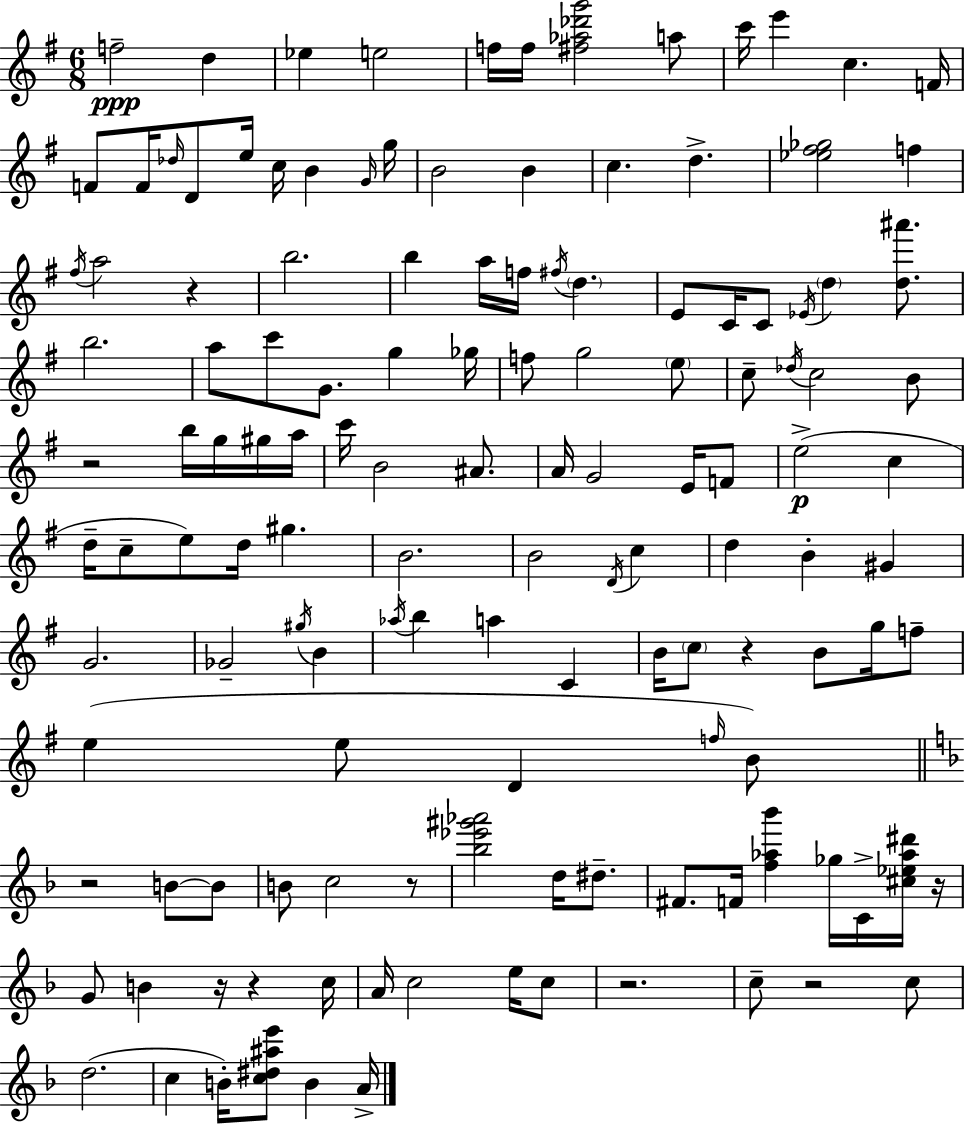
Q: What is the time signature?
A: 6/8